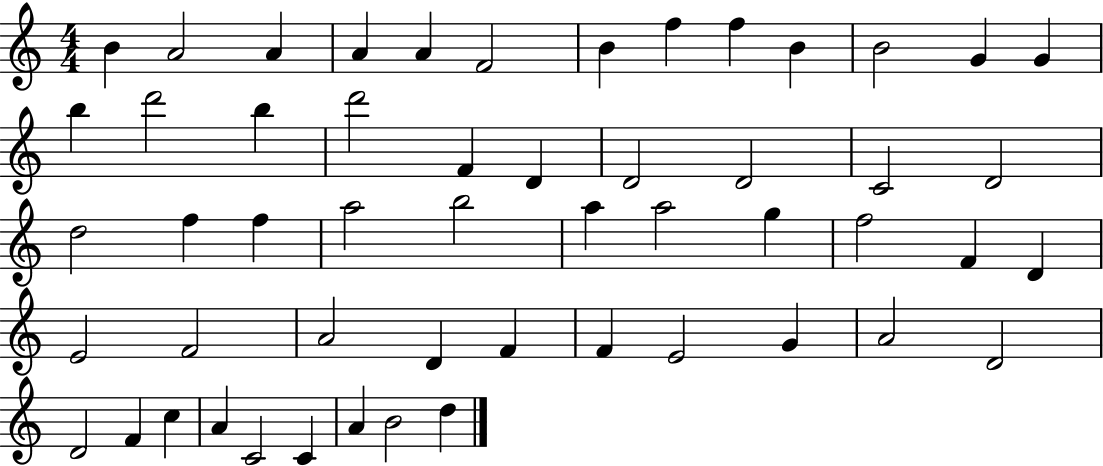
{
  \clef treble
  \numericTimeSignature
  \time 4/4
  \key c \major
  b'4 a'2 a'4 | a'4 a'4 f'2 | b'4 f''4 f''4 b'4 | b'2 g'4 g'4 | \break b''4 d'''2 b''4 | d'''2 f'4 d'4 | d'2 d'2 | c'2 d'2 | \break d''2 f''4 f''4 | a''2 b''2 | a''4 a''2 g''4 | f''2 f'4 d'4 | \break e'2 f'2 | a'2 d'4 f'4 | f'4 e'2 g'4 | a'2 d'2 | \break d'2 f'4 c''4 | a'4 c'2 c'4 | a'4 b'2 d''4 | \bar "|."
}